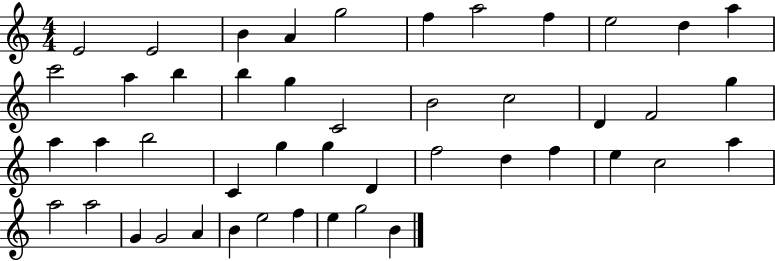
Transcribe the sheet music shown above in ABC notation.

X:1
T:
M:4/4
L:1/8
K:C
E4 E4 | B2 A2 g4 | f2 a4 f2 | e4 d2 a2 |
c'4 a2 b2 | b2 g2 C4 | B4 c4 | D2 F4 g2 |
a2 a2 b4 | C2 g2 g2 D2 | f4 d2 f2 | e2 c4 a2 |
a4 a4 | G2 G4 A2 | B2 e4 f2 | e2 g4 B2 |]